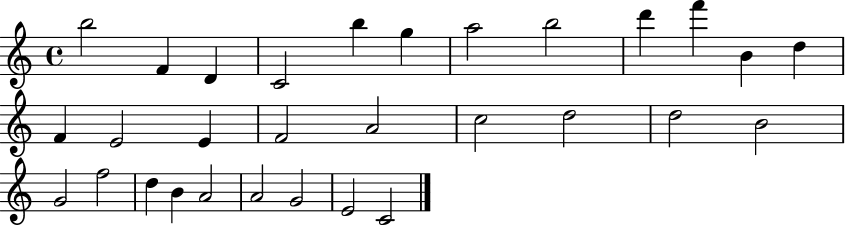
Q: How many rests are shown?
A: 0